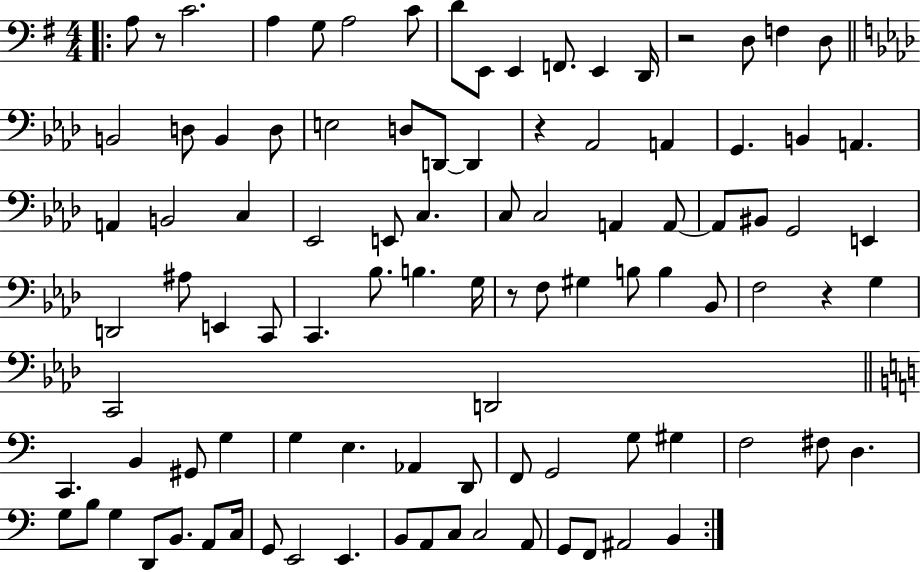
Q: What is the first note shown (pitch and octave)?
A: A3